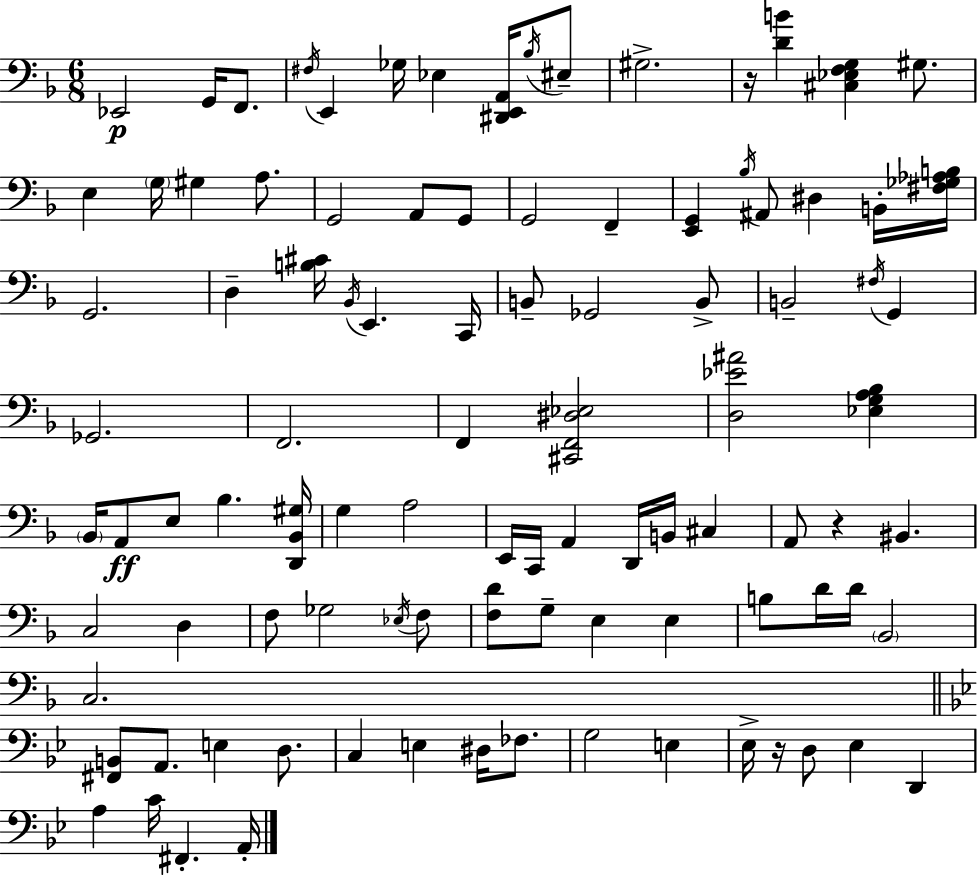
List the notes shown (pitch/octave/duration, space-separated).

Eb2/h G2/s F2/e. {F#3/s} E2/q Gb3/s Eb3/q [D#2,E2,A2]/s {Bb3/s} E#3/e G#3/h. R/s [D4,B4]/q [C#3,Eb3,F3,G3]/q G#3/e. E3/q G3/s G#3/q A3/e. G2/h A2/e G2/e G2/h F2/q [E2,G2]/q {Bb3/s} A#2/e D#3/q B2/s [F#3,Gb3,Ab3,B3]/s G2/h. D3/q [B3,C#4]/s {Bb2/s} E2/q. C2/s B2/e Gb2/h B2/e B2/h {F#3/s} G2/q Gb2/h. F2/h. F2/q [C#2,F2,D#3,Eb3]/h [D3,Eb4,A#4]/h [Eb3,G3,A3,Bb3]/q Bb2/s A2/e E3/e Bb3/q. [D2,Bb2,G#3]/s G3/q A3/h E2/s C2/s A2/q D2/s B2/s C#3/q A2/e R/q B#2/q. C3/h D3/q F3/e Gb3/h {Eb3/s} F3/e [F3,D4]/e G3/e E3/q E3/q B3/e D4/s D4/s Bb2/h C3/h. [F#2,B2]/e A2/e. E3/q D3/e. C3/q E3/q D#3/s Fb3/e. G3/h E3/q Eb3/s R/s D3/e Eb3/q D2/q A3/q C4/s F#2/q. A2/s